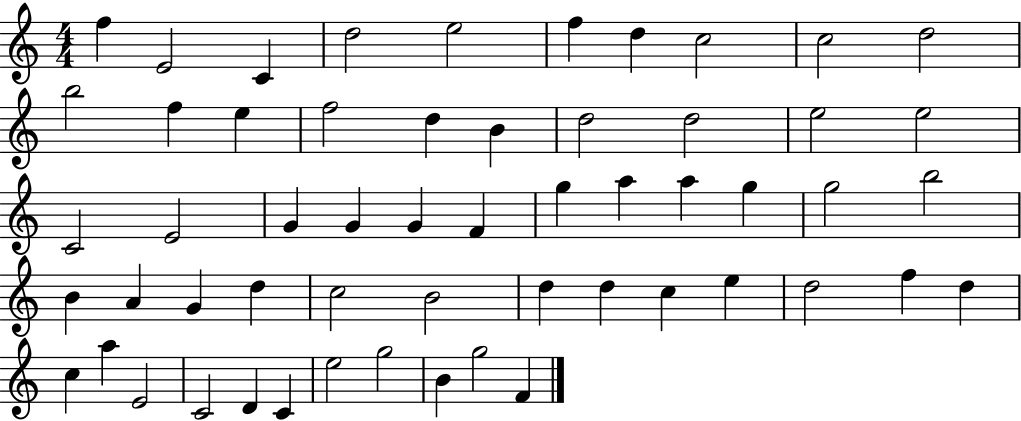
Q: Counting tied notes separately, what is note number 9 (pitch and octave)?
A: C5